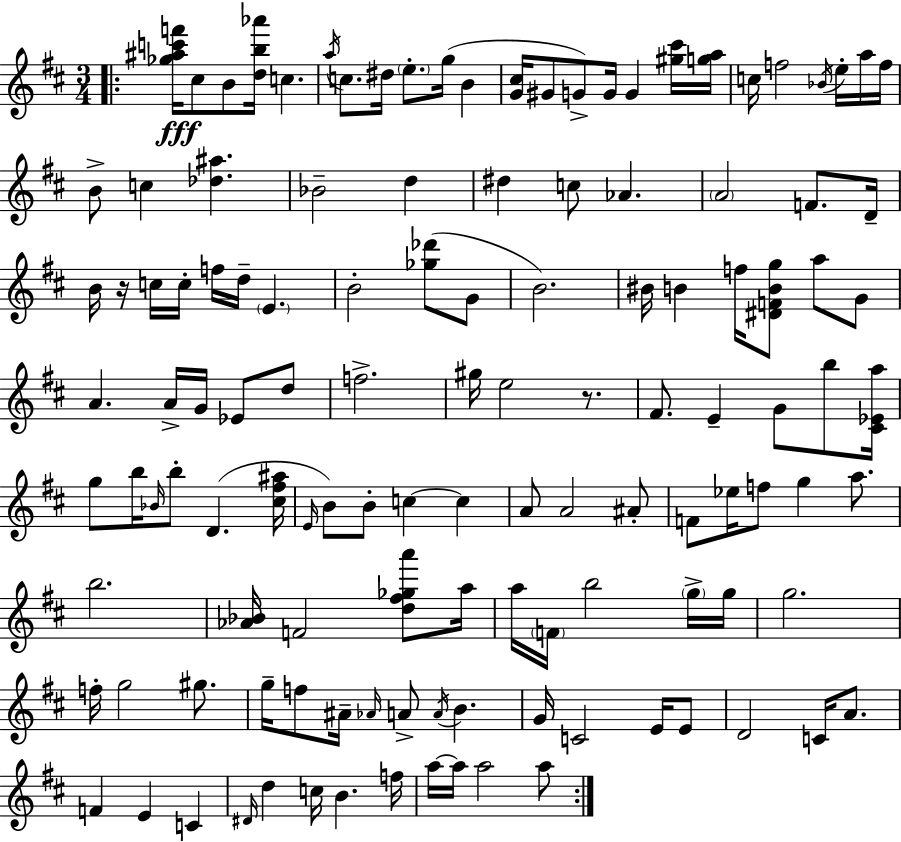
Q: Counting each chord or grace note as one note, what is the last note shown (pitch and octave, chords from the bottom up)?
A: A5